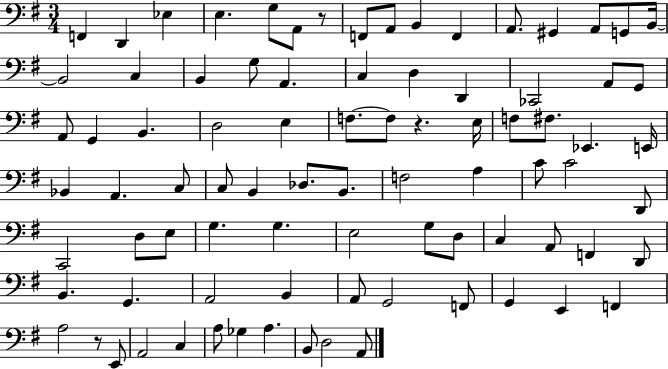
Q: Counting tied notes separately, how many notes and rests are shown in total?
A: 85